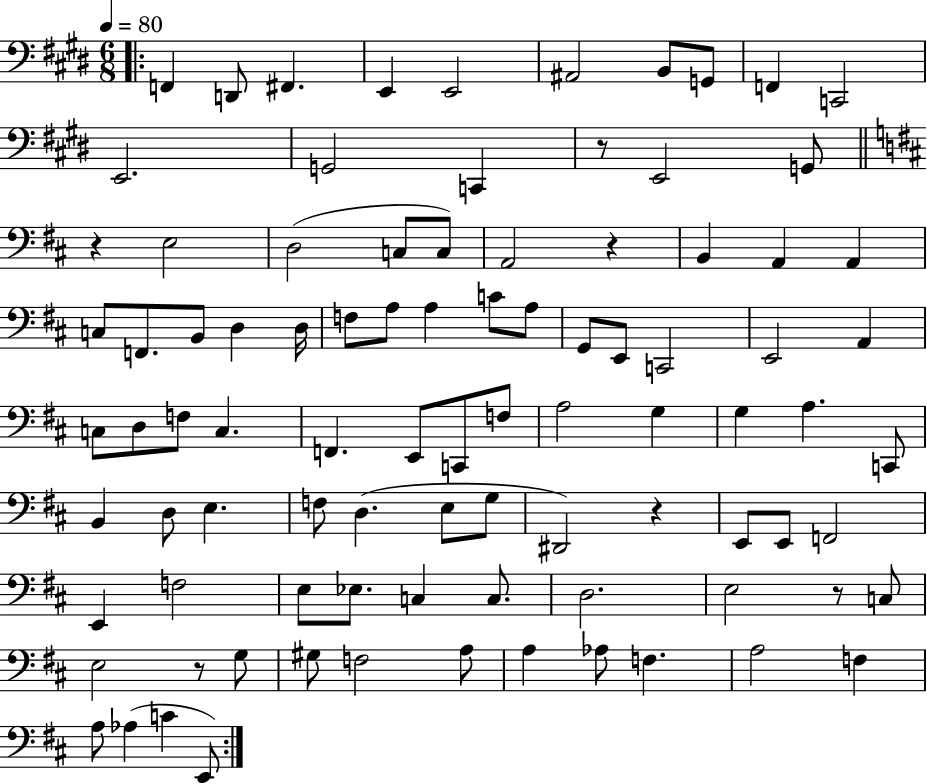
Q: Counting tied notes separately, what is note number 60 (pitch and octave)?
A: E2